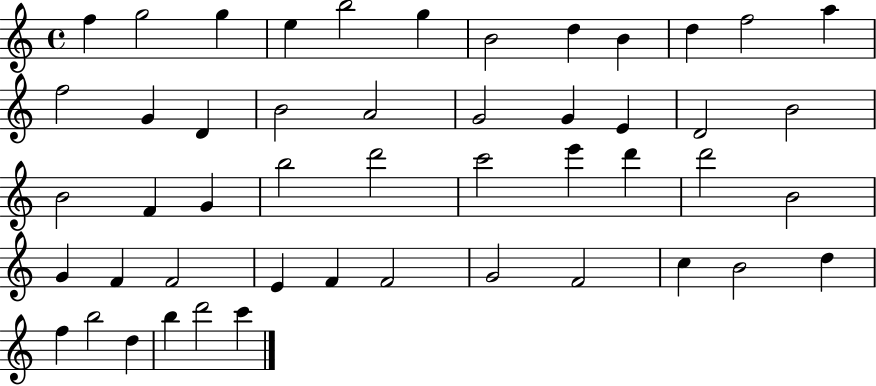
X:1
T:
M:C
L:1/8
K:C
f2 g4 g2 | e2 b4 g2 | B4 d2 B2 | d2 f4 a2 |
f4 G2 D2 | B4 A4 | G4 G2 E2 | D4 B4 |
B4 F2 G2 | b4 d'4 | c'4 e'2 d'2 | d'4 B4 |
G2 F2 F4 | E2 F2 F4 | G4 F4 | c2 B4 d2 |
f2 b4 d2 | b2 d'4 c'2 |]